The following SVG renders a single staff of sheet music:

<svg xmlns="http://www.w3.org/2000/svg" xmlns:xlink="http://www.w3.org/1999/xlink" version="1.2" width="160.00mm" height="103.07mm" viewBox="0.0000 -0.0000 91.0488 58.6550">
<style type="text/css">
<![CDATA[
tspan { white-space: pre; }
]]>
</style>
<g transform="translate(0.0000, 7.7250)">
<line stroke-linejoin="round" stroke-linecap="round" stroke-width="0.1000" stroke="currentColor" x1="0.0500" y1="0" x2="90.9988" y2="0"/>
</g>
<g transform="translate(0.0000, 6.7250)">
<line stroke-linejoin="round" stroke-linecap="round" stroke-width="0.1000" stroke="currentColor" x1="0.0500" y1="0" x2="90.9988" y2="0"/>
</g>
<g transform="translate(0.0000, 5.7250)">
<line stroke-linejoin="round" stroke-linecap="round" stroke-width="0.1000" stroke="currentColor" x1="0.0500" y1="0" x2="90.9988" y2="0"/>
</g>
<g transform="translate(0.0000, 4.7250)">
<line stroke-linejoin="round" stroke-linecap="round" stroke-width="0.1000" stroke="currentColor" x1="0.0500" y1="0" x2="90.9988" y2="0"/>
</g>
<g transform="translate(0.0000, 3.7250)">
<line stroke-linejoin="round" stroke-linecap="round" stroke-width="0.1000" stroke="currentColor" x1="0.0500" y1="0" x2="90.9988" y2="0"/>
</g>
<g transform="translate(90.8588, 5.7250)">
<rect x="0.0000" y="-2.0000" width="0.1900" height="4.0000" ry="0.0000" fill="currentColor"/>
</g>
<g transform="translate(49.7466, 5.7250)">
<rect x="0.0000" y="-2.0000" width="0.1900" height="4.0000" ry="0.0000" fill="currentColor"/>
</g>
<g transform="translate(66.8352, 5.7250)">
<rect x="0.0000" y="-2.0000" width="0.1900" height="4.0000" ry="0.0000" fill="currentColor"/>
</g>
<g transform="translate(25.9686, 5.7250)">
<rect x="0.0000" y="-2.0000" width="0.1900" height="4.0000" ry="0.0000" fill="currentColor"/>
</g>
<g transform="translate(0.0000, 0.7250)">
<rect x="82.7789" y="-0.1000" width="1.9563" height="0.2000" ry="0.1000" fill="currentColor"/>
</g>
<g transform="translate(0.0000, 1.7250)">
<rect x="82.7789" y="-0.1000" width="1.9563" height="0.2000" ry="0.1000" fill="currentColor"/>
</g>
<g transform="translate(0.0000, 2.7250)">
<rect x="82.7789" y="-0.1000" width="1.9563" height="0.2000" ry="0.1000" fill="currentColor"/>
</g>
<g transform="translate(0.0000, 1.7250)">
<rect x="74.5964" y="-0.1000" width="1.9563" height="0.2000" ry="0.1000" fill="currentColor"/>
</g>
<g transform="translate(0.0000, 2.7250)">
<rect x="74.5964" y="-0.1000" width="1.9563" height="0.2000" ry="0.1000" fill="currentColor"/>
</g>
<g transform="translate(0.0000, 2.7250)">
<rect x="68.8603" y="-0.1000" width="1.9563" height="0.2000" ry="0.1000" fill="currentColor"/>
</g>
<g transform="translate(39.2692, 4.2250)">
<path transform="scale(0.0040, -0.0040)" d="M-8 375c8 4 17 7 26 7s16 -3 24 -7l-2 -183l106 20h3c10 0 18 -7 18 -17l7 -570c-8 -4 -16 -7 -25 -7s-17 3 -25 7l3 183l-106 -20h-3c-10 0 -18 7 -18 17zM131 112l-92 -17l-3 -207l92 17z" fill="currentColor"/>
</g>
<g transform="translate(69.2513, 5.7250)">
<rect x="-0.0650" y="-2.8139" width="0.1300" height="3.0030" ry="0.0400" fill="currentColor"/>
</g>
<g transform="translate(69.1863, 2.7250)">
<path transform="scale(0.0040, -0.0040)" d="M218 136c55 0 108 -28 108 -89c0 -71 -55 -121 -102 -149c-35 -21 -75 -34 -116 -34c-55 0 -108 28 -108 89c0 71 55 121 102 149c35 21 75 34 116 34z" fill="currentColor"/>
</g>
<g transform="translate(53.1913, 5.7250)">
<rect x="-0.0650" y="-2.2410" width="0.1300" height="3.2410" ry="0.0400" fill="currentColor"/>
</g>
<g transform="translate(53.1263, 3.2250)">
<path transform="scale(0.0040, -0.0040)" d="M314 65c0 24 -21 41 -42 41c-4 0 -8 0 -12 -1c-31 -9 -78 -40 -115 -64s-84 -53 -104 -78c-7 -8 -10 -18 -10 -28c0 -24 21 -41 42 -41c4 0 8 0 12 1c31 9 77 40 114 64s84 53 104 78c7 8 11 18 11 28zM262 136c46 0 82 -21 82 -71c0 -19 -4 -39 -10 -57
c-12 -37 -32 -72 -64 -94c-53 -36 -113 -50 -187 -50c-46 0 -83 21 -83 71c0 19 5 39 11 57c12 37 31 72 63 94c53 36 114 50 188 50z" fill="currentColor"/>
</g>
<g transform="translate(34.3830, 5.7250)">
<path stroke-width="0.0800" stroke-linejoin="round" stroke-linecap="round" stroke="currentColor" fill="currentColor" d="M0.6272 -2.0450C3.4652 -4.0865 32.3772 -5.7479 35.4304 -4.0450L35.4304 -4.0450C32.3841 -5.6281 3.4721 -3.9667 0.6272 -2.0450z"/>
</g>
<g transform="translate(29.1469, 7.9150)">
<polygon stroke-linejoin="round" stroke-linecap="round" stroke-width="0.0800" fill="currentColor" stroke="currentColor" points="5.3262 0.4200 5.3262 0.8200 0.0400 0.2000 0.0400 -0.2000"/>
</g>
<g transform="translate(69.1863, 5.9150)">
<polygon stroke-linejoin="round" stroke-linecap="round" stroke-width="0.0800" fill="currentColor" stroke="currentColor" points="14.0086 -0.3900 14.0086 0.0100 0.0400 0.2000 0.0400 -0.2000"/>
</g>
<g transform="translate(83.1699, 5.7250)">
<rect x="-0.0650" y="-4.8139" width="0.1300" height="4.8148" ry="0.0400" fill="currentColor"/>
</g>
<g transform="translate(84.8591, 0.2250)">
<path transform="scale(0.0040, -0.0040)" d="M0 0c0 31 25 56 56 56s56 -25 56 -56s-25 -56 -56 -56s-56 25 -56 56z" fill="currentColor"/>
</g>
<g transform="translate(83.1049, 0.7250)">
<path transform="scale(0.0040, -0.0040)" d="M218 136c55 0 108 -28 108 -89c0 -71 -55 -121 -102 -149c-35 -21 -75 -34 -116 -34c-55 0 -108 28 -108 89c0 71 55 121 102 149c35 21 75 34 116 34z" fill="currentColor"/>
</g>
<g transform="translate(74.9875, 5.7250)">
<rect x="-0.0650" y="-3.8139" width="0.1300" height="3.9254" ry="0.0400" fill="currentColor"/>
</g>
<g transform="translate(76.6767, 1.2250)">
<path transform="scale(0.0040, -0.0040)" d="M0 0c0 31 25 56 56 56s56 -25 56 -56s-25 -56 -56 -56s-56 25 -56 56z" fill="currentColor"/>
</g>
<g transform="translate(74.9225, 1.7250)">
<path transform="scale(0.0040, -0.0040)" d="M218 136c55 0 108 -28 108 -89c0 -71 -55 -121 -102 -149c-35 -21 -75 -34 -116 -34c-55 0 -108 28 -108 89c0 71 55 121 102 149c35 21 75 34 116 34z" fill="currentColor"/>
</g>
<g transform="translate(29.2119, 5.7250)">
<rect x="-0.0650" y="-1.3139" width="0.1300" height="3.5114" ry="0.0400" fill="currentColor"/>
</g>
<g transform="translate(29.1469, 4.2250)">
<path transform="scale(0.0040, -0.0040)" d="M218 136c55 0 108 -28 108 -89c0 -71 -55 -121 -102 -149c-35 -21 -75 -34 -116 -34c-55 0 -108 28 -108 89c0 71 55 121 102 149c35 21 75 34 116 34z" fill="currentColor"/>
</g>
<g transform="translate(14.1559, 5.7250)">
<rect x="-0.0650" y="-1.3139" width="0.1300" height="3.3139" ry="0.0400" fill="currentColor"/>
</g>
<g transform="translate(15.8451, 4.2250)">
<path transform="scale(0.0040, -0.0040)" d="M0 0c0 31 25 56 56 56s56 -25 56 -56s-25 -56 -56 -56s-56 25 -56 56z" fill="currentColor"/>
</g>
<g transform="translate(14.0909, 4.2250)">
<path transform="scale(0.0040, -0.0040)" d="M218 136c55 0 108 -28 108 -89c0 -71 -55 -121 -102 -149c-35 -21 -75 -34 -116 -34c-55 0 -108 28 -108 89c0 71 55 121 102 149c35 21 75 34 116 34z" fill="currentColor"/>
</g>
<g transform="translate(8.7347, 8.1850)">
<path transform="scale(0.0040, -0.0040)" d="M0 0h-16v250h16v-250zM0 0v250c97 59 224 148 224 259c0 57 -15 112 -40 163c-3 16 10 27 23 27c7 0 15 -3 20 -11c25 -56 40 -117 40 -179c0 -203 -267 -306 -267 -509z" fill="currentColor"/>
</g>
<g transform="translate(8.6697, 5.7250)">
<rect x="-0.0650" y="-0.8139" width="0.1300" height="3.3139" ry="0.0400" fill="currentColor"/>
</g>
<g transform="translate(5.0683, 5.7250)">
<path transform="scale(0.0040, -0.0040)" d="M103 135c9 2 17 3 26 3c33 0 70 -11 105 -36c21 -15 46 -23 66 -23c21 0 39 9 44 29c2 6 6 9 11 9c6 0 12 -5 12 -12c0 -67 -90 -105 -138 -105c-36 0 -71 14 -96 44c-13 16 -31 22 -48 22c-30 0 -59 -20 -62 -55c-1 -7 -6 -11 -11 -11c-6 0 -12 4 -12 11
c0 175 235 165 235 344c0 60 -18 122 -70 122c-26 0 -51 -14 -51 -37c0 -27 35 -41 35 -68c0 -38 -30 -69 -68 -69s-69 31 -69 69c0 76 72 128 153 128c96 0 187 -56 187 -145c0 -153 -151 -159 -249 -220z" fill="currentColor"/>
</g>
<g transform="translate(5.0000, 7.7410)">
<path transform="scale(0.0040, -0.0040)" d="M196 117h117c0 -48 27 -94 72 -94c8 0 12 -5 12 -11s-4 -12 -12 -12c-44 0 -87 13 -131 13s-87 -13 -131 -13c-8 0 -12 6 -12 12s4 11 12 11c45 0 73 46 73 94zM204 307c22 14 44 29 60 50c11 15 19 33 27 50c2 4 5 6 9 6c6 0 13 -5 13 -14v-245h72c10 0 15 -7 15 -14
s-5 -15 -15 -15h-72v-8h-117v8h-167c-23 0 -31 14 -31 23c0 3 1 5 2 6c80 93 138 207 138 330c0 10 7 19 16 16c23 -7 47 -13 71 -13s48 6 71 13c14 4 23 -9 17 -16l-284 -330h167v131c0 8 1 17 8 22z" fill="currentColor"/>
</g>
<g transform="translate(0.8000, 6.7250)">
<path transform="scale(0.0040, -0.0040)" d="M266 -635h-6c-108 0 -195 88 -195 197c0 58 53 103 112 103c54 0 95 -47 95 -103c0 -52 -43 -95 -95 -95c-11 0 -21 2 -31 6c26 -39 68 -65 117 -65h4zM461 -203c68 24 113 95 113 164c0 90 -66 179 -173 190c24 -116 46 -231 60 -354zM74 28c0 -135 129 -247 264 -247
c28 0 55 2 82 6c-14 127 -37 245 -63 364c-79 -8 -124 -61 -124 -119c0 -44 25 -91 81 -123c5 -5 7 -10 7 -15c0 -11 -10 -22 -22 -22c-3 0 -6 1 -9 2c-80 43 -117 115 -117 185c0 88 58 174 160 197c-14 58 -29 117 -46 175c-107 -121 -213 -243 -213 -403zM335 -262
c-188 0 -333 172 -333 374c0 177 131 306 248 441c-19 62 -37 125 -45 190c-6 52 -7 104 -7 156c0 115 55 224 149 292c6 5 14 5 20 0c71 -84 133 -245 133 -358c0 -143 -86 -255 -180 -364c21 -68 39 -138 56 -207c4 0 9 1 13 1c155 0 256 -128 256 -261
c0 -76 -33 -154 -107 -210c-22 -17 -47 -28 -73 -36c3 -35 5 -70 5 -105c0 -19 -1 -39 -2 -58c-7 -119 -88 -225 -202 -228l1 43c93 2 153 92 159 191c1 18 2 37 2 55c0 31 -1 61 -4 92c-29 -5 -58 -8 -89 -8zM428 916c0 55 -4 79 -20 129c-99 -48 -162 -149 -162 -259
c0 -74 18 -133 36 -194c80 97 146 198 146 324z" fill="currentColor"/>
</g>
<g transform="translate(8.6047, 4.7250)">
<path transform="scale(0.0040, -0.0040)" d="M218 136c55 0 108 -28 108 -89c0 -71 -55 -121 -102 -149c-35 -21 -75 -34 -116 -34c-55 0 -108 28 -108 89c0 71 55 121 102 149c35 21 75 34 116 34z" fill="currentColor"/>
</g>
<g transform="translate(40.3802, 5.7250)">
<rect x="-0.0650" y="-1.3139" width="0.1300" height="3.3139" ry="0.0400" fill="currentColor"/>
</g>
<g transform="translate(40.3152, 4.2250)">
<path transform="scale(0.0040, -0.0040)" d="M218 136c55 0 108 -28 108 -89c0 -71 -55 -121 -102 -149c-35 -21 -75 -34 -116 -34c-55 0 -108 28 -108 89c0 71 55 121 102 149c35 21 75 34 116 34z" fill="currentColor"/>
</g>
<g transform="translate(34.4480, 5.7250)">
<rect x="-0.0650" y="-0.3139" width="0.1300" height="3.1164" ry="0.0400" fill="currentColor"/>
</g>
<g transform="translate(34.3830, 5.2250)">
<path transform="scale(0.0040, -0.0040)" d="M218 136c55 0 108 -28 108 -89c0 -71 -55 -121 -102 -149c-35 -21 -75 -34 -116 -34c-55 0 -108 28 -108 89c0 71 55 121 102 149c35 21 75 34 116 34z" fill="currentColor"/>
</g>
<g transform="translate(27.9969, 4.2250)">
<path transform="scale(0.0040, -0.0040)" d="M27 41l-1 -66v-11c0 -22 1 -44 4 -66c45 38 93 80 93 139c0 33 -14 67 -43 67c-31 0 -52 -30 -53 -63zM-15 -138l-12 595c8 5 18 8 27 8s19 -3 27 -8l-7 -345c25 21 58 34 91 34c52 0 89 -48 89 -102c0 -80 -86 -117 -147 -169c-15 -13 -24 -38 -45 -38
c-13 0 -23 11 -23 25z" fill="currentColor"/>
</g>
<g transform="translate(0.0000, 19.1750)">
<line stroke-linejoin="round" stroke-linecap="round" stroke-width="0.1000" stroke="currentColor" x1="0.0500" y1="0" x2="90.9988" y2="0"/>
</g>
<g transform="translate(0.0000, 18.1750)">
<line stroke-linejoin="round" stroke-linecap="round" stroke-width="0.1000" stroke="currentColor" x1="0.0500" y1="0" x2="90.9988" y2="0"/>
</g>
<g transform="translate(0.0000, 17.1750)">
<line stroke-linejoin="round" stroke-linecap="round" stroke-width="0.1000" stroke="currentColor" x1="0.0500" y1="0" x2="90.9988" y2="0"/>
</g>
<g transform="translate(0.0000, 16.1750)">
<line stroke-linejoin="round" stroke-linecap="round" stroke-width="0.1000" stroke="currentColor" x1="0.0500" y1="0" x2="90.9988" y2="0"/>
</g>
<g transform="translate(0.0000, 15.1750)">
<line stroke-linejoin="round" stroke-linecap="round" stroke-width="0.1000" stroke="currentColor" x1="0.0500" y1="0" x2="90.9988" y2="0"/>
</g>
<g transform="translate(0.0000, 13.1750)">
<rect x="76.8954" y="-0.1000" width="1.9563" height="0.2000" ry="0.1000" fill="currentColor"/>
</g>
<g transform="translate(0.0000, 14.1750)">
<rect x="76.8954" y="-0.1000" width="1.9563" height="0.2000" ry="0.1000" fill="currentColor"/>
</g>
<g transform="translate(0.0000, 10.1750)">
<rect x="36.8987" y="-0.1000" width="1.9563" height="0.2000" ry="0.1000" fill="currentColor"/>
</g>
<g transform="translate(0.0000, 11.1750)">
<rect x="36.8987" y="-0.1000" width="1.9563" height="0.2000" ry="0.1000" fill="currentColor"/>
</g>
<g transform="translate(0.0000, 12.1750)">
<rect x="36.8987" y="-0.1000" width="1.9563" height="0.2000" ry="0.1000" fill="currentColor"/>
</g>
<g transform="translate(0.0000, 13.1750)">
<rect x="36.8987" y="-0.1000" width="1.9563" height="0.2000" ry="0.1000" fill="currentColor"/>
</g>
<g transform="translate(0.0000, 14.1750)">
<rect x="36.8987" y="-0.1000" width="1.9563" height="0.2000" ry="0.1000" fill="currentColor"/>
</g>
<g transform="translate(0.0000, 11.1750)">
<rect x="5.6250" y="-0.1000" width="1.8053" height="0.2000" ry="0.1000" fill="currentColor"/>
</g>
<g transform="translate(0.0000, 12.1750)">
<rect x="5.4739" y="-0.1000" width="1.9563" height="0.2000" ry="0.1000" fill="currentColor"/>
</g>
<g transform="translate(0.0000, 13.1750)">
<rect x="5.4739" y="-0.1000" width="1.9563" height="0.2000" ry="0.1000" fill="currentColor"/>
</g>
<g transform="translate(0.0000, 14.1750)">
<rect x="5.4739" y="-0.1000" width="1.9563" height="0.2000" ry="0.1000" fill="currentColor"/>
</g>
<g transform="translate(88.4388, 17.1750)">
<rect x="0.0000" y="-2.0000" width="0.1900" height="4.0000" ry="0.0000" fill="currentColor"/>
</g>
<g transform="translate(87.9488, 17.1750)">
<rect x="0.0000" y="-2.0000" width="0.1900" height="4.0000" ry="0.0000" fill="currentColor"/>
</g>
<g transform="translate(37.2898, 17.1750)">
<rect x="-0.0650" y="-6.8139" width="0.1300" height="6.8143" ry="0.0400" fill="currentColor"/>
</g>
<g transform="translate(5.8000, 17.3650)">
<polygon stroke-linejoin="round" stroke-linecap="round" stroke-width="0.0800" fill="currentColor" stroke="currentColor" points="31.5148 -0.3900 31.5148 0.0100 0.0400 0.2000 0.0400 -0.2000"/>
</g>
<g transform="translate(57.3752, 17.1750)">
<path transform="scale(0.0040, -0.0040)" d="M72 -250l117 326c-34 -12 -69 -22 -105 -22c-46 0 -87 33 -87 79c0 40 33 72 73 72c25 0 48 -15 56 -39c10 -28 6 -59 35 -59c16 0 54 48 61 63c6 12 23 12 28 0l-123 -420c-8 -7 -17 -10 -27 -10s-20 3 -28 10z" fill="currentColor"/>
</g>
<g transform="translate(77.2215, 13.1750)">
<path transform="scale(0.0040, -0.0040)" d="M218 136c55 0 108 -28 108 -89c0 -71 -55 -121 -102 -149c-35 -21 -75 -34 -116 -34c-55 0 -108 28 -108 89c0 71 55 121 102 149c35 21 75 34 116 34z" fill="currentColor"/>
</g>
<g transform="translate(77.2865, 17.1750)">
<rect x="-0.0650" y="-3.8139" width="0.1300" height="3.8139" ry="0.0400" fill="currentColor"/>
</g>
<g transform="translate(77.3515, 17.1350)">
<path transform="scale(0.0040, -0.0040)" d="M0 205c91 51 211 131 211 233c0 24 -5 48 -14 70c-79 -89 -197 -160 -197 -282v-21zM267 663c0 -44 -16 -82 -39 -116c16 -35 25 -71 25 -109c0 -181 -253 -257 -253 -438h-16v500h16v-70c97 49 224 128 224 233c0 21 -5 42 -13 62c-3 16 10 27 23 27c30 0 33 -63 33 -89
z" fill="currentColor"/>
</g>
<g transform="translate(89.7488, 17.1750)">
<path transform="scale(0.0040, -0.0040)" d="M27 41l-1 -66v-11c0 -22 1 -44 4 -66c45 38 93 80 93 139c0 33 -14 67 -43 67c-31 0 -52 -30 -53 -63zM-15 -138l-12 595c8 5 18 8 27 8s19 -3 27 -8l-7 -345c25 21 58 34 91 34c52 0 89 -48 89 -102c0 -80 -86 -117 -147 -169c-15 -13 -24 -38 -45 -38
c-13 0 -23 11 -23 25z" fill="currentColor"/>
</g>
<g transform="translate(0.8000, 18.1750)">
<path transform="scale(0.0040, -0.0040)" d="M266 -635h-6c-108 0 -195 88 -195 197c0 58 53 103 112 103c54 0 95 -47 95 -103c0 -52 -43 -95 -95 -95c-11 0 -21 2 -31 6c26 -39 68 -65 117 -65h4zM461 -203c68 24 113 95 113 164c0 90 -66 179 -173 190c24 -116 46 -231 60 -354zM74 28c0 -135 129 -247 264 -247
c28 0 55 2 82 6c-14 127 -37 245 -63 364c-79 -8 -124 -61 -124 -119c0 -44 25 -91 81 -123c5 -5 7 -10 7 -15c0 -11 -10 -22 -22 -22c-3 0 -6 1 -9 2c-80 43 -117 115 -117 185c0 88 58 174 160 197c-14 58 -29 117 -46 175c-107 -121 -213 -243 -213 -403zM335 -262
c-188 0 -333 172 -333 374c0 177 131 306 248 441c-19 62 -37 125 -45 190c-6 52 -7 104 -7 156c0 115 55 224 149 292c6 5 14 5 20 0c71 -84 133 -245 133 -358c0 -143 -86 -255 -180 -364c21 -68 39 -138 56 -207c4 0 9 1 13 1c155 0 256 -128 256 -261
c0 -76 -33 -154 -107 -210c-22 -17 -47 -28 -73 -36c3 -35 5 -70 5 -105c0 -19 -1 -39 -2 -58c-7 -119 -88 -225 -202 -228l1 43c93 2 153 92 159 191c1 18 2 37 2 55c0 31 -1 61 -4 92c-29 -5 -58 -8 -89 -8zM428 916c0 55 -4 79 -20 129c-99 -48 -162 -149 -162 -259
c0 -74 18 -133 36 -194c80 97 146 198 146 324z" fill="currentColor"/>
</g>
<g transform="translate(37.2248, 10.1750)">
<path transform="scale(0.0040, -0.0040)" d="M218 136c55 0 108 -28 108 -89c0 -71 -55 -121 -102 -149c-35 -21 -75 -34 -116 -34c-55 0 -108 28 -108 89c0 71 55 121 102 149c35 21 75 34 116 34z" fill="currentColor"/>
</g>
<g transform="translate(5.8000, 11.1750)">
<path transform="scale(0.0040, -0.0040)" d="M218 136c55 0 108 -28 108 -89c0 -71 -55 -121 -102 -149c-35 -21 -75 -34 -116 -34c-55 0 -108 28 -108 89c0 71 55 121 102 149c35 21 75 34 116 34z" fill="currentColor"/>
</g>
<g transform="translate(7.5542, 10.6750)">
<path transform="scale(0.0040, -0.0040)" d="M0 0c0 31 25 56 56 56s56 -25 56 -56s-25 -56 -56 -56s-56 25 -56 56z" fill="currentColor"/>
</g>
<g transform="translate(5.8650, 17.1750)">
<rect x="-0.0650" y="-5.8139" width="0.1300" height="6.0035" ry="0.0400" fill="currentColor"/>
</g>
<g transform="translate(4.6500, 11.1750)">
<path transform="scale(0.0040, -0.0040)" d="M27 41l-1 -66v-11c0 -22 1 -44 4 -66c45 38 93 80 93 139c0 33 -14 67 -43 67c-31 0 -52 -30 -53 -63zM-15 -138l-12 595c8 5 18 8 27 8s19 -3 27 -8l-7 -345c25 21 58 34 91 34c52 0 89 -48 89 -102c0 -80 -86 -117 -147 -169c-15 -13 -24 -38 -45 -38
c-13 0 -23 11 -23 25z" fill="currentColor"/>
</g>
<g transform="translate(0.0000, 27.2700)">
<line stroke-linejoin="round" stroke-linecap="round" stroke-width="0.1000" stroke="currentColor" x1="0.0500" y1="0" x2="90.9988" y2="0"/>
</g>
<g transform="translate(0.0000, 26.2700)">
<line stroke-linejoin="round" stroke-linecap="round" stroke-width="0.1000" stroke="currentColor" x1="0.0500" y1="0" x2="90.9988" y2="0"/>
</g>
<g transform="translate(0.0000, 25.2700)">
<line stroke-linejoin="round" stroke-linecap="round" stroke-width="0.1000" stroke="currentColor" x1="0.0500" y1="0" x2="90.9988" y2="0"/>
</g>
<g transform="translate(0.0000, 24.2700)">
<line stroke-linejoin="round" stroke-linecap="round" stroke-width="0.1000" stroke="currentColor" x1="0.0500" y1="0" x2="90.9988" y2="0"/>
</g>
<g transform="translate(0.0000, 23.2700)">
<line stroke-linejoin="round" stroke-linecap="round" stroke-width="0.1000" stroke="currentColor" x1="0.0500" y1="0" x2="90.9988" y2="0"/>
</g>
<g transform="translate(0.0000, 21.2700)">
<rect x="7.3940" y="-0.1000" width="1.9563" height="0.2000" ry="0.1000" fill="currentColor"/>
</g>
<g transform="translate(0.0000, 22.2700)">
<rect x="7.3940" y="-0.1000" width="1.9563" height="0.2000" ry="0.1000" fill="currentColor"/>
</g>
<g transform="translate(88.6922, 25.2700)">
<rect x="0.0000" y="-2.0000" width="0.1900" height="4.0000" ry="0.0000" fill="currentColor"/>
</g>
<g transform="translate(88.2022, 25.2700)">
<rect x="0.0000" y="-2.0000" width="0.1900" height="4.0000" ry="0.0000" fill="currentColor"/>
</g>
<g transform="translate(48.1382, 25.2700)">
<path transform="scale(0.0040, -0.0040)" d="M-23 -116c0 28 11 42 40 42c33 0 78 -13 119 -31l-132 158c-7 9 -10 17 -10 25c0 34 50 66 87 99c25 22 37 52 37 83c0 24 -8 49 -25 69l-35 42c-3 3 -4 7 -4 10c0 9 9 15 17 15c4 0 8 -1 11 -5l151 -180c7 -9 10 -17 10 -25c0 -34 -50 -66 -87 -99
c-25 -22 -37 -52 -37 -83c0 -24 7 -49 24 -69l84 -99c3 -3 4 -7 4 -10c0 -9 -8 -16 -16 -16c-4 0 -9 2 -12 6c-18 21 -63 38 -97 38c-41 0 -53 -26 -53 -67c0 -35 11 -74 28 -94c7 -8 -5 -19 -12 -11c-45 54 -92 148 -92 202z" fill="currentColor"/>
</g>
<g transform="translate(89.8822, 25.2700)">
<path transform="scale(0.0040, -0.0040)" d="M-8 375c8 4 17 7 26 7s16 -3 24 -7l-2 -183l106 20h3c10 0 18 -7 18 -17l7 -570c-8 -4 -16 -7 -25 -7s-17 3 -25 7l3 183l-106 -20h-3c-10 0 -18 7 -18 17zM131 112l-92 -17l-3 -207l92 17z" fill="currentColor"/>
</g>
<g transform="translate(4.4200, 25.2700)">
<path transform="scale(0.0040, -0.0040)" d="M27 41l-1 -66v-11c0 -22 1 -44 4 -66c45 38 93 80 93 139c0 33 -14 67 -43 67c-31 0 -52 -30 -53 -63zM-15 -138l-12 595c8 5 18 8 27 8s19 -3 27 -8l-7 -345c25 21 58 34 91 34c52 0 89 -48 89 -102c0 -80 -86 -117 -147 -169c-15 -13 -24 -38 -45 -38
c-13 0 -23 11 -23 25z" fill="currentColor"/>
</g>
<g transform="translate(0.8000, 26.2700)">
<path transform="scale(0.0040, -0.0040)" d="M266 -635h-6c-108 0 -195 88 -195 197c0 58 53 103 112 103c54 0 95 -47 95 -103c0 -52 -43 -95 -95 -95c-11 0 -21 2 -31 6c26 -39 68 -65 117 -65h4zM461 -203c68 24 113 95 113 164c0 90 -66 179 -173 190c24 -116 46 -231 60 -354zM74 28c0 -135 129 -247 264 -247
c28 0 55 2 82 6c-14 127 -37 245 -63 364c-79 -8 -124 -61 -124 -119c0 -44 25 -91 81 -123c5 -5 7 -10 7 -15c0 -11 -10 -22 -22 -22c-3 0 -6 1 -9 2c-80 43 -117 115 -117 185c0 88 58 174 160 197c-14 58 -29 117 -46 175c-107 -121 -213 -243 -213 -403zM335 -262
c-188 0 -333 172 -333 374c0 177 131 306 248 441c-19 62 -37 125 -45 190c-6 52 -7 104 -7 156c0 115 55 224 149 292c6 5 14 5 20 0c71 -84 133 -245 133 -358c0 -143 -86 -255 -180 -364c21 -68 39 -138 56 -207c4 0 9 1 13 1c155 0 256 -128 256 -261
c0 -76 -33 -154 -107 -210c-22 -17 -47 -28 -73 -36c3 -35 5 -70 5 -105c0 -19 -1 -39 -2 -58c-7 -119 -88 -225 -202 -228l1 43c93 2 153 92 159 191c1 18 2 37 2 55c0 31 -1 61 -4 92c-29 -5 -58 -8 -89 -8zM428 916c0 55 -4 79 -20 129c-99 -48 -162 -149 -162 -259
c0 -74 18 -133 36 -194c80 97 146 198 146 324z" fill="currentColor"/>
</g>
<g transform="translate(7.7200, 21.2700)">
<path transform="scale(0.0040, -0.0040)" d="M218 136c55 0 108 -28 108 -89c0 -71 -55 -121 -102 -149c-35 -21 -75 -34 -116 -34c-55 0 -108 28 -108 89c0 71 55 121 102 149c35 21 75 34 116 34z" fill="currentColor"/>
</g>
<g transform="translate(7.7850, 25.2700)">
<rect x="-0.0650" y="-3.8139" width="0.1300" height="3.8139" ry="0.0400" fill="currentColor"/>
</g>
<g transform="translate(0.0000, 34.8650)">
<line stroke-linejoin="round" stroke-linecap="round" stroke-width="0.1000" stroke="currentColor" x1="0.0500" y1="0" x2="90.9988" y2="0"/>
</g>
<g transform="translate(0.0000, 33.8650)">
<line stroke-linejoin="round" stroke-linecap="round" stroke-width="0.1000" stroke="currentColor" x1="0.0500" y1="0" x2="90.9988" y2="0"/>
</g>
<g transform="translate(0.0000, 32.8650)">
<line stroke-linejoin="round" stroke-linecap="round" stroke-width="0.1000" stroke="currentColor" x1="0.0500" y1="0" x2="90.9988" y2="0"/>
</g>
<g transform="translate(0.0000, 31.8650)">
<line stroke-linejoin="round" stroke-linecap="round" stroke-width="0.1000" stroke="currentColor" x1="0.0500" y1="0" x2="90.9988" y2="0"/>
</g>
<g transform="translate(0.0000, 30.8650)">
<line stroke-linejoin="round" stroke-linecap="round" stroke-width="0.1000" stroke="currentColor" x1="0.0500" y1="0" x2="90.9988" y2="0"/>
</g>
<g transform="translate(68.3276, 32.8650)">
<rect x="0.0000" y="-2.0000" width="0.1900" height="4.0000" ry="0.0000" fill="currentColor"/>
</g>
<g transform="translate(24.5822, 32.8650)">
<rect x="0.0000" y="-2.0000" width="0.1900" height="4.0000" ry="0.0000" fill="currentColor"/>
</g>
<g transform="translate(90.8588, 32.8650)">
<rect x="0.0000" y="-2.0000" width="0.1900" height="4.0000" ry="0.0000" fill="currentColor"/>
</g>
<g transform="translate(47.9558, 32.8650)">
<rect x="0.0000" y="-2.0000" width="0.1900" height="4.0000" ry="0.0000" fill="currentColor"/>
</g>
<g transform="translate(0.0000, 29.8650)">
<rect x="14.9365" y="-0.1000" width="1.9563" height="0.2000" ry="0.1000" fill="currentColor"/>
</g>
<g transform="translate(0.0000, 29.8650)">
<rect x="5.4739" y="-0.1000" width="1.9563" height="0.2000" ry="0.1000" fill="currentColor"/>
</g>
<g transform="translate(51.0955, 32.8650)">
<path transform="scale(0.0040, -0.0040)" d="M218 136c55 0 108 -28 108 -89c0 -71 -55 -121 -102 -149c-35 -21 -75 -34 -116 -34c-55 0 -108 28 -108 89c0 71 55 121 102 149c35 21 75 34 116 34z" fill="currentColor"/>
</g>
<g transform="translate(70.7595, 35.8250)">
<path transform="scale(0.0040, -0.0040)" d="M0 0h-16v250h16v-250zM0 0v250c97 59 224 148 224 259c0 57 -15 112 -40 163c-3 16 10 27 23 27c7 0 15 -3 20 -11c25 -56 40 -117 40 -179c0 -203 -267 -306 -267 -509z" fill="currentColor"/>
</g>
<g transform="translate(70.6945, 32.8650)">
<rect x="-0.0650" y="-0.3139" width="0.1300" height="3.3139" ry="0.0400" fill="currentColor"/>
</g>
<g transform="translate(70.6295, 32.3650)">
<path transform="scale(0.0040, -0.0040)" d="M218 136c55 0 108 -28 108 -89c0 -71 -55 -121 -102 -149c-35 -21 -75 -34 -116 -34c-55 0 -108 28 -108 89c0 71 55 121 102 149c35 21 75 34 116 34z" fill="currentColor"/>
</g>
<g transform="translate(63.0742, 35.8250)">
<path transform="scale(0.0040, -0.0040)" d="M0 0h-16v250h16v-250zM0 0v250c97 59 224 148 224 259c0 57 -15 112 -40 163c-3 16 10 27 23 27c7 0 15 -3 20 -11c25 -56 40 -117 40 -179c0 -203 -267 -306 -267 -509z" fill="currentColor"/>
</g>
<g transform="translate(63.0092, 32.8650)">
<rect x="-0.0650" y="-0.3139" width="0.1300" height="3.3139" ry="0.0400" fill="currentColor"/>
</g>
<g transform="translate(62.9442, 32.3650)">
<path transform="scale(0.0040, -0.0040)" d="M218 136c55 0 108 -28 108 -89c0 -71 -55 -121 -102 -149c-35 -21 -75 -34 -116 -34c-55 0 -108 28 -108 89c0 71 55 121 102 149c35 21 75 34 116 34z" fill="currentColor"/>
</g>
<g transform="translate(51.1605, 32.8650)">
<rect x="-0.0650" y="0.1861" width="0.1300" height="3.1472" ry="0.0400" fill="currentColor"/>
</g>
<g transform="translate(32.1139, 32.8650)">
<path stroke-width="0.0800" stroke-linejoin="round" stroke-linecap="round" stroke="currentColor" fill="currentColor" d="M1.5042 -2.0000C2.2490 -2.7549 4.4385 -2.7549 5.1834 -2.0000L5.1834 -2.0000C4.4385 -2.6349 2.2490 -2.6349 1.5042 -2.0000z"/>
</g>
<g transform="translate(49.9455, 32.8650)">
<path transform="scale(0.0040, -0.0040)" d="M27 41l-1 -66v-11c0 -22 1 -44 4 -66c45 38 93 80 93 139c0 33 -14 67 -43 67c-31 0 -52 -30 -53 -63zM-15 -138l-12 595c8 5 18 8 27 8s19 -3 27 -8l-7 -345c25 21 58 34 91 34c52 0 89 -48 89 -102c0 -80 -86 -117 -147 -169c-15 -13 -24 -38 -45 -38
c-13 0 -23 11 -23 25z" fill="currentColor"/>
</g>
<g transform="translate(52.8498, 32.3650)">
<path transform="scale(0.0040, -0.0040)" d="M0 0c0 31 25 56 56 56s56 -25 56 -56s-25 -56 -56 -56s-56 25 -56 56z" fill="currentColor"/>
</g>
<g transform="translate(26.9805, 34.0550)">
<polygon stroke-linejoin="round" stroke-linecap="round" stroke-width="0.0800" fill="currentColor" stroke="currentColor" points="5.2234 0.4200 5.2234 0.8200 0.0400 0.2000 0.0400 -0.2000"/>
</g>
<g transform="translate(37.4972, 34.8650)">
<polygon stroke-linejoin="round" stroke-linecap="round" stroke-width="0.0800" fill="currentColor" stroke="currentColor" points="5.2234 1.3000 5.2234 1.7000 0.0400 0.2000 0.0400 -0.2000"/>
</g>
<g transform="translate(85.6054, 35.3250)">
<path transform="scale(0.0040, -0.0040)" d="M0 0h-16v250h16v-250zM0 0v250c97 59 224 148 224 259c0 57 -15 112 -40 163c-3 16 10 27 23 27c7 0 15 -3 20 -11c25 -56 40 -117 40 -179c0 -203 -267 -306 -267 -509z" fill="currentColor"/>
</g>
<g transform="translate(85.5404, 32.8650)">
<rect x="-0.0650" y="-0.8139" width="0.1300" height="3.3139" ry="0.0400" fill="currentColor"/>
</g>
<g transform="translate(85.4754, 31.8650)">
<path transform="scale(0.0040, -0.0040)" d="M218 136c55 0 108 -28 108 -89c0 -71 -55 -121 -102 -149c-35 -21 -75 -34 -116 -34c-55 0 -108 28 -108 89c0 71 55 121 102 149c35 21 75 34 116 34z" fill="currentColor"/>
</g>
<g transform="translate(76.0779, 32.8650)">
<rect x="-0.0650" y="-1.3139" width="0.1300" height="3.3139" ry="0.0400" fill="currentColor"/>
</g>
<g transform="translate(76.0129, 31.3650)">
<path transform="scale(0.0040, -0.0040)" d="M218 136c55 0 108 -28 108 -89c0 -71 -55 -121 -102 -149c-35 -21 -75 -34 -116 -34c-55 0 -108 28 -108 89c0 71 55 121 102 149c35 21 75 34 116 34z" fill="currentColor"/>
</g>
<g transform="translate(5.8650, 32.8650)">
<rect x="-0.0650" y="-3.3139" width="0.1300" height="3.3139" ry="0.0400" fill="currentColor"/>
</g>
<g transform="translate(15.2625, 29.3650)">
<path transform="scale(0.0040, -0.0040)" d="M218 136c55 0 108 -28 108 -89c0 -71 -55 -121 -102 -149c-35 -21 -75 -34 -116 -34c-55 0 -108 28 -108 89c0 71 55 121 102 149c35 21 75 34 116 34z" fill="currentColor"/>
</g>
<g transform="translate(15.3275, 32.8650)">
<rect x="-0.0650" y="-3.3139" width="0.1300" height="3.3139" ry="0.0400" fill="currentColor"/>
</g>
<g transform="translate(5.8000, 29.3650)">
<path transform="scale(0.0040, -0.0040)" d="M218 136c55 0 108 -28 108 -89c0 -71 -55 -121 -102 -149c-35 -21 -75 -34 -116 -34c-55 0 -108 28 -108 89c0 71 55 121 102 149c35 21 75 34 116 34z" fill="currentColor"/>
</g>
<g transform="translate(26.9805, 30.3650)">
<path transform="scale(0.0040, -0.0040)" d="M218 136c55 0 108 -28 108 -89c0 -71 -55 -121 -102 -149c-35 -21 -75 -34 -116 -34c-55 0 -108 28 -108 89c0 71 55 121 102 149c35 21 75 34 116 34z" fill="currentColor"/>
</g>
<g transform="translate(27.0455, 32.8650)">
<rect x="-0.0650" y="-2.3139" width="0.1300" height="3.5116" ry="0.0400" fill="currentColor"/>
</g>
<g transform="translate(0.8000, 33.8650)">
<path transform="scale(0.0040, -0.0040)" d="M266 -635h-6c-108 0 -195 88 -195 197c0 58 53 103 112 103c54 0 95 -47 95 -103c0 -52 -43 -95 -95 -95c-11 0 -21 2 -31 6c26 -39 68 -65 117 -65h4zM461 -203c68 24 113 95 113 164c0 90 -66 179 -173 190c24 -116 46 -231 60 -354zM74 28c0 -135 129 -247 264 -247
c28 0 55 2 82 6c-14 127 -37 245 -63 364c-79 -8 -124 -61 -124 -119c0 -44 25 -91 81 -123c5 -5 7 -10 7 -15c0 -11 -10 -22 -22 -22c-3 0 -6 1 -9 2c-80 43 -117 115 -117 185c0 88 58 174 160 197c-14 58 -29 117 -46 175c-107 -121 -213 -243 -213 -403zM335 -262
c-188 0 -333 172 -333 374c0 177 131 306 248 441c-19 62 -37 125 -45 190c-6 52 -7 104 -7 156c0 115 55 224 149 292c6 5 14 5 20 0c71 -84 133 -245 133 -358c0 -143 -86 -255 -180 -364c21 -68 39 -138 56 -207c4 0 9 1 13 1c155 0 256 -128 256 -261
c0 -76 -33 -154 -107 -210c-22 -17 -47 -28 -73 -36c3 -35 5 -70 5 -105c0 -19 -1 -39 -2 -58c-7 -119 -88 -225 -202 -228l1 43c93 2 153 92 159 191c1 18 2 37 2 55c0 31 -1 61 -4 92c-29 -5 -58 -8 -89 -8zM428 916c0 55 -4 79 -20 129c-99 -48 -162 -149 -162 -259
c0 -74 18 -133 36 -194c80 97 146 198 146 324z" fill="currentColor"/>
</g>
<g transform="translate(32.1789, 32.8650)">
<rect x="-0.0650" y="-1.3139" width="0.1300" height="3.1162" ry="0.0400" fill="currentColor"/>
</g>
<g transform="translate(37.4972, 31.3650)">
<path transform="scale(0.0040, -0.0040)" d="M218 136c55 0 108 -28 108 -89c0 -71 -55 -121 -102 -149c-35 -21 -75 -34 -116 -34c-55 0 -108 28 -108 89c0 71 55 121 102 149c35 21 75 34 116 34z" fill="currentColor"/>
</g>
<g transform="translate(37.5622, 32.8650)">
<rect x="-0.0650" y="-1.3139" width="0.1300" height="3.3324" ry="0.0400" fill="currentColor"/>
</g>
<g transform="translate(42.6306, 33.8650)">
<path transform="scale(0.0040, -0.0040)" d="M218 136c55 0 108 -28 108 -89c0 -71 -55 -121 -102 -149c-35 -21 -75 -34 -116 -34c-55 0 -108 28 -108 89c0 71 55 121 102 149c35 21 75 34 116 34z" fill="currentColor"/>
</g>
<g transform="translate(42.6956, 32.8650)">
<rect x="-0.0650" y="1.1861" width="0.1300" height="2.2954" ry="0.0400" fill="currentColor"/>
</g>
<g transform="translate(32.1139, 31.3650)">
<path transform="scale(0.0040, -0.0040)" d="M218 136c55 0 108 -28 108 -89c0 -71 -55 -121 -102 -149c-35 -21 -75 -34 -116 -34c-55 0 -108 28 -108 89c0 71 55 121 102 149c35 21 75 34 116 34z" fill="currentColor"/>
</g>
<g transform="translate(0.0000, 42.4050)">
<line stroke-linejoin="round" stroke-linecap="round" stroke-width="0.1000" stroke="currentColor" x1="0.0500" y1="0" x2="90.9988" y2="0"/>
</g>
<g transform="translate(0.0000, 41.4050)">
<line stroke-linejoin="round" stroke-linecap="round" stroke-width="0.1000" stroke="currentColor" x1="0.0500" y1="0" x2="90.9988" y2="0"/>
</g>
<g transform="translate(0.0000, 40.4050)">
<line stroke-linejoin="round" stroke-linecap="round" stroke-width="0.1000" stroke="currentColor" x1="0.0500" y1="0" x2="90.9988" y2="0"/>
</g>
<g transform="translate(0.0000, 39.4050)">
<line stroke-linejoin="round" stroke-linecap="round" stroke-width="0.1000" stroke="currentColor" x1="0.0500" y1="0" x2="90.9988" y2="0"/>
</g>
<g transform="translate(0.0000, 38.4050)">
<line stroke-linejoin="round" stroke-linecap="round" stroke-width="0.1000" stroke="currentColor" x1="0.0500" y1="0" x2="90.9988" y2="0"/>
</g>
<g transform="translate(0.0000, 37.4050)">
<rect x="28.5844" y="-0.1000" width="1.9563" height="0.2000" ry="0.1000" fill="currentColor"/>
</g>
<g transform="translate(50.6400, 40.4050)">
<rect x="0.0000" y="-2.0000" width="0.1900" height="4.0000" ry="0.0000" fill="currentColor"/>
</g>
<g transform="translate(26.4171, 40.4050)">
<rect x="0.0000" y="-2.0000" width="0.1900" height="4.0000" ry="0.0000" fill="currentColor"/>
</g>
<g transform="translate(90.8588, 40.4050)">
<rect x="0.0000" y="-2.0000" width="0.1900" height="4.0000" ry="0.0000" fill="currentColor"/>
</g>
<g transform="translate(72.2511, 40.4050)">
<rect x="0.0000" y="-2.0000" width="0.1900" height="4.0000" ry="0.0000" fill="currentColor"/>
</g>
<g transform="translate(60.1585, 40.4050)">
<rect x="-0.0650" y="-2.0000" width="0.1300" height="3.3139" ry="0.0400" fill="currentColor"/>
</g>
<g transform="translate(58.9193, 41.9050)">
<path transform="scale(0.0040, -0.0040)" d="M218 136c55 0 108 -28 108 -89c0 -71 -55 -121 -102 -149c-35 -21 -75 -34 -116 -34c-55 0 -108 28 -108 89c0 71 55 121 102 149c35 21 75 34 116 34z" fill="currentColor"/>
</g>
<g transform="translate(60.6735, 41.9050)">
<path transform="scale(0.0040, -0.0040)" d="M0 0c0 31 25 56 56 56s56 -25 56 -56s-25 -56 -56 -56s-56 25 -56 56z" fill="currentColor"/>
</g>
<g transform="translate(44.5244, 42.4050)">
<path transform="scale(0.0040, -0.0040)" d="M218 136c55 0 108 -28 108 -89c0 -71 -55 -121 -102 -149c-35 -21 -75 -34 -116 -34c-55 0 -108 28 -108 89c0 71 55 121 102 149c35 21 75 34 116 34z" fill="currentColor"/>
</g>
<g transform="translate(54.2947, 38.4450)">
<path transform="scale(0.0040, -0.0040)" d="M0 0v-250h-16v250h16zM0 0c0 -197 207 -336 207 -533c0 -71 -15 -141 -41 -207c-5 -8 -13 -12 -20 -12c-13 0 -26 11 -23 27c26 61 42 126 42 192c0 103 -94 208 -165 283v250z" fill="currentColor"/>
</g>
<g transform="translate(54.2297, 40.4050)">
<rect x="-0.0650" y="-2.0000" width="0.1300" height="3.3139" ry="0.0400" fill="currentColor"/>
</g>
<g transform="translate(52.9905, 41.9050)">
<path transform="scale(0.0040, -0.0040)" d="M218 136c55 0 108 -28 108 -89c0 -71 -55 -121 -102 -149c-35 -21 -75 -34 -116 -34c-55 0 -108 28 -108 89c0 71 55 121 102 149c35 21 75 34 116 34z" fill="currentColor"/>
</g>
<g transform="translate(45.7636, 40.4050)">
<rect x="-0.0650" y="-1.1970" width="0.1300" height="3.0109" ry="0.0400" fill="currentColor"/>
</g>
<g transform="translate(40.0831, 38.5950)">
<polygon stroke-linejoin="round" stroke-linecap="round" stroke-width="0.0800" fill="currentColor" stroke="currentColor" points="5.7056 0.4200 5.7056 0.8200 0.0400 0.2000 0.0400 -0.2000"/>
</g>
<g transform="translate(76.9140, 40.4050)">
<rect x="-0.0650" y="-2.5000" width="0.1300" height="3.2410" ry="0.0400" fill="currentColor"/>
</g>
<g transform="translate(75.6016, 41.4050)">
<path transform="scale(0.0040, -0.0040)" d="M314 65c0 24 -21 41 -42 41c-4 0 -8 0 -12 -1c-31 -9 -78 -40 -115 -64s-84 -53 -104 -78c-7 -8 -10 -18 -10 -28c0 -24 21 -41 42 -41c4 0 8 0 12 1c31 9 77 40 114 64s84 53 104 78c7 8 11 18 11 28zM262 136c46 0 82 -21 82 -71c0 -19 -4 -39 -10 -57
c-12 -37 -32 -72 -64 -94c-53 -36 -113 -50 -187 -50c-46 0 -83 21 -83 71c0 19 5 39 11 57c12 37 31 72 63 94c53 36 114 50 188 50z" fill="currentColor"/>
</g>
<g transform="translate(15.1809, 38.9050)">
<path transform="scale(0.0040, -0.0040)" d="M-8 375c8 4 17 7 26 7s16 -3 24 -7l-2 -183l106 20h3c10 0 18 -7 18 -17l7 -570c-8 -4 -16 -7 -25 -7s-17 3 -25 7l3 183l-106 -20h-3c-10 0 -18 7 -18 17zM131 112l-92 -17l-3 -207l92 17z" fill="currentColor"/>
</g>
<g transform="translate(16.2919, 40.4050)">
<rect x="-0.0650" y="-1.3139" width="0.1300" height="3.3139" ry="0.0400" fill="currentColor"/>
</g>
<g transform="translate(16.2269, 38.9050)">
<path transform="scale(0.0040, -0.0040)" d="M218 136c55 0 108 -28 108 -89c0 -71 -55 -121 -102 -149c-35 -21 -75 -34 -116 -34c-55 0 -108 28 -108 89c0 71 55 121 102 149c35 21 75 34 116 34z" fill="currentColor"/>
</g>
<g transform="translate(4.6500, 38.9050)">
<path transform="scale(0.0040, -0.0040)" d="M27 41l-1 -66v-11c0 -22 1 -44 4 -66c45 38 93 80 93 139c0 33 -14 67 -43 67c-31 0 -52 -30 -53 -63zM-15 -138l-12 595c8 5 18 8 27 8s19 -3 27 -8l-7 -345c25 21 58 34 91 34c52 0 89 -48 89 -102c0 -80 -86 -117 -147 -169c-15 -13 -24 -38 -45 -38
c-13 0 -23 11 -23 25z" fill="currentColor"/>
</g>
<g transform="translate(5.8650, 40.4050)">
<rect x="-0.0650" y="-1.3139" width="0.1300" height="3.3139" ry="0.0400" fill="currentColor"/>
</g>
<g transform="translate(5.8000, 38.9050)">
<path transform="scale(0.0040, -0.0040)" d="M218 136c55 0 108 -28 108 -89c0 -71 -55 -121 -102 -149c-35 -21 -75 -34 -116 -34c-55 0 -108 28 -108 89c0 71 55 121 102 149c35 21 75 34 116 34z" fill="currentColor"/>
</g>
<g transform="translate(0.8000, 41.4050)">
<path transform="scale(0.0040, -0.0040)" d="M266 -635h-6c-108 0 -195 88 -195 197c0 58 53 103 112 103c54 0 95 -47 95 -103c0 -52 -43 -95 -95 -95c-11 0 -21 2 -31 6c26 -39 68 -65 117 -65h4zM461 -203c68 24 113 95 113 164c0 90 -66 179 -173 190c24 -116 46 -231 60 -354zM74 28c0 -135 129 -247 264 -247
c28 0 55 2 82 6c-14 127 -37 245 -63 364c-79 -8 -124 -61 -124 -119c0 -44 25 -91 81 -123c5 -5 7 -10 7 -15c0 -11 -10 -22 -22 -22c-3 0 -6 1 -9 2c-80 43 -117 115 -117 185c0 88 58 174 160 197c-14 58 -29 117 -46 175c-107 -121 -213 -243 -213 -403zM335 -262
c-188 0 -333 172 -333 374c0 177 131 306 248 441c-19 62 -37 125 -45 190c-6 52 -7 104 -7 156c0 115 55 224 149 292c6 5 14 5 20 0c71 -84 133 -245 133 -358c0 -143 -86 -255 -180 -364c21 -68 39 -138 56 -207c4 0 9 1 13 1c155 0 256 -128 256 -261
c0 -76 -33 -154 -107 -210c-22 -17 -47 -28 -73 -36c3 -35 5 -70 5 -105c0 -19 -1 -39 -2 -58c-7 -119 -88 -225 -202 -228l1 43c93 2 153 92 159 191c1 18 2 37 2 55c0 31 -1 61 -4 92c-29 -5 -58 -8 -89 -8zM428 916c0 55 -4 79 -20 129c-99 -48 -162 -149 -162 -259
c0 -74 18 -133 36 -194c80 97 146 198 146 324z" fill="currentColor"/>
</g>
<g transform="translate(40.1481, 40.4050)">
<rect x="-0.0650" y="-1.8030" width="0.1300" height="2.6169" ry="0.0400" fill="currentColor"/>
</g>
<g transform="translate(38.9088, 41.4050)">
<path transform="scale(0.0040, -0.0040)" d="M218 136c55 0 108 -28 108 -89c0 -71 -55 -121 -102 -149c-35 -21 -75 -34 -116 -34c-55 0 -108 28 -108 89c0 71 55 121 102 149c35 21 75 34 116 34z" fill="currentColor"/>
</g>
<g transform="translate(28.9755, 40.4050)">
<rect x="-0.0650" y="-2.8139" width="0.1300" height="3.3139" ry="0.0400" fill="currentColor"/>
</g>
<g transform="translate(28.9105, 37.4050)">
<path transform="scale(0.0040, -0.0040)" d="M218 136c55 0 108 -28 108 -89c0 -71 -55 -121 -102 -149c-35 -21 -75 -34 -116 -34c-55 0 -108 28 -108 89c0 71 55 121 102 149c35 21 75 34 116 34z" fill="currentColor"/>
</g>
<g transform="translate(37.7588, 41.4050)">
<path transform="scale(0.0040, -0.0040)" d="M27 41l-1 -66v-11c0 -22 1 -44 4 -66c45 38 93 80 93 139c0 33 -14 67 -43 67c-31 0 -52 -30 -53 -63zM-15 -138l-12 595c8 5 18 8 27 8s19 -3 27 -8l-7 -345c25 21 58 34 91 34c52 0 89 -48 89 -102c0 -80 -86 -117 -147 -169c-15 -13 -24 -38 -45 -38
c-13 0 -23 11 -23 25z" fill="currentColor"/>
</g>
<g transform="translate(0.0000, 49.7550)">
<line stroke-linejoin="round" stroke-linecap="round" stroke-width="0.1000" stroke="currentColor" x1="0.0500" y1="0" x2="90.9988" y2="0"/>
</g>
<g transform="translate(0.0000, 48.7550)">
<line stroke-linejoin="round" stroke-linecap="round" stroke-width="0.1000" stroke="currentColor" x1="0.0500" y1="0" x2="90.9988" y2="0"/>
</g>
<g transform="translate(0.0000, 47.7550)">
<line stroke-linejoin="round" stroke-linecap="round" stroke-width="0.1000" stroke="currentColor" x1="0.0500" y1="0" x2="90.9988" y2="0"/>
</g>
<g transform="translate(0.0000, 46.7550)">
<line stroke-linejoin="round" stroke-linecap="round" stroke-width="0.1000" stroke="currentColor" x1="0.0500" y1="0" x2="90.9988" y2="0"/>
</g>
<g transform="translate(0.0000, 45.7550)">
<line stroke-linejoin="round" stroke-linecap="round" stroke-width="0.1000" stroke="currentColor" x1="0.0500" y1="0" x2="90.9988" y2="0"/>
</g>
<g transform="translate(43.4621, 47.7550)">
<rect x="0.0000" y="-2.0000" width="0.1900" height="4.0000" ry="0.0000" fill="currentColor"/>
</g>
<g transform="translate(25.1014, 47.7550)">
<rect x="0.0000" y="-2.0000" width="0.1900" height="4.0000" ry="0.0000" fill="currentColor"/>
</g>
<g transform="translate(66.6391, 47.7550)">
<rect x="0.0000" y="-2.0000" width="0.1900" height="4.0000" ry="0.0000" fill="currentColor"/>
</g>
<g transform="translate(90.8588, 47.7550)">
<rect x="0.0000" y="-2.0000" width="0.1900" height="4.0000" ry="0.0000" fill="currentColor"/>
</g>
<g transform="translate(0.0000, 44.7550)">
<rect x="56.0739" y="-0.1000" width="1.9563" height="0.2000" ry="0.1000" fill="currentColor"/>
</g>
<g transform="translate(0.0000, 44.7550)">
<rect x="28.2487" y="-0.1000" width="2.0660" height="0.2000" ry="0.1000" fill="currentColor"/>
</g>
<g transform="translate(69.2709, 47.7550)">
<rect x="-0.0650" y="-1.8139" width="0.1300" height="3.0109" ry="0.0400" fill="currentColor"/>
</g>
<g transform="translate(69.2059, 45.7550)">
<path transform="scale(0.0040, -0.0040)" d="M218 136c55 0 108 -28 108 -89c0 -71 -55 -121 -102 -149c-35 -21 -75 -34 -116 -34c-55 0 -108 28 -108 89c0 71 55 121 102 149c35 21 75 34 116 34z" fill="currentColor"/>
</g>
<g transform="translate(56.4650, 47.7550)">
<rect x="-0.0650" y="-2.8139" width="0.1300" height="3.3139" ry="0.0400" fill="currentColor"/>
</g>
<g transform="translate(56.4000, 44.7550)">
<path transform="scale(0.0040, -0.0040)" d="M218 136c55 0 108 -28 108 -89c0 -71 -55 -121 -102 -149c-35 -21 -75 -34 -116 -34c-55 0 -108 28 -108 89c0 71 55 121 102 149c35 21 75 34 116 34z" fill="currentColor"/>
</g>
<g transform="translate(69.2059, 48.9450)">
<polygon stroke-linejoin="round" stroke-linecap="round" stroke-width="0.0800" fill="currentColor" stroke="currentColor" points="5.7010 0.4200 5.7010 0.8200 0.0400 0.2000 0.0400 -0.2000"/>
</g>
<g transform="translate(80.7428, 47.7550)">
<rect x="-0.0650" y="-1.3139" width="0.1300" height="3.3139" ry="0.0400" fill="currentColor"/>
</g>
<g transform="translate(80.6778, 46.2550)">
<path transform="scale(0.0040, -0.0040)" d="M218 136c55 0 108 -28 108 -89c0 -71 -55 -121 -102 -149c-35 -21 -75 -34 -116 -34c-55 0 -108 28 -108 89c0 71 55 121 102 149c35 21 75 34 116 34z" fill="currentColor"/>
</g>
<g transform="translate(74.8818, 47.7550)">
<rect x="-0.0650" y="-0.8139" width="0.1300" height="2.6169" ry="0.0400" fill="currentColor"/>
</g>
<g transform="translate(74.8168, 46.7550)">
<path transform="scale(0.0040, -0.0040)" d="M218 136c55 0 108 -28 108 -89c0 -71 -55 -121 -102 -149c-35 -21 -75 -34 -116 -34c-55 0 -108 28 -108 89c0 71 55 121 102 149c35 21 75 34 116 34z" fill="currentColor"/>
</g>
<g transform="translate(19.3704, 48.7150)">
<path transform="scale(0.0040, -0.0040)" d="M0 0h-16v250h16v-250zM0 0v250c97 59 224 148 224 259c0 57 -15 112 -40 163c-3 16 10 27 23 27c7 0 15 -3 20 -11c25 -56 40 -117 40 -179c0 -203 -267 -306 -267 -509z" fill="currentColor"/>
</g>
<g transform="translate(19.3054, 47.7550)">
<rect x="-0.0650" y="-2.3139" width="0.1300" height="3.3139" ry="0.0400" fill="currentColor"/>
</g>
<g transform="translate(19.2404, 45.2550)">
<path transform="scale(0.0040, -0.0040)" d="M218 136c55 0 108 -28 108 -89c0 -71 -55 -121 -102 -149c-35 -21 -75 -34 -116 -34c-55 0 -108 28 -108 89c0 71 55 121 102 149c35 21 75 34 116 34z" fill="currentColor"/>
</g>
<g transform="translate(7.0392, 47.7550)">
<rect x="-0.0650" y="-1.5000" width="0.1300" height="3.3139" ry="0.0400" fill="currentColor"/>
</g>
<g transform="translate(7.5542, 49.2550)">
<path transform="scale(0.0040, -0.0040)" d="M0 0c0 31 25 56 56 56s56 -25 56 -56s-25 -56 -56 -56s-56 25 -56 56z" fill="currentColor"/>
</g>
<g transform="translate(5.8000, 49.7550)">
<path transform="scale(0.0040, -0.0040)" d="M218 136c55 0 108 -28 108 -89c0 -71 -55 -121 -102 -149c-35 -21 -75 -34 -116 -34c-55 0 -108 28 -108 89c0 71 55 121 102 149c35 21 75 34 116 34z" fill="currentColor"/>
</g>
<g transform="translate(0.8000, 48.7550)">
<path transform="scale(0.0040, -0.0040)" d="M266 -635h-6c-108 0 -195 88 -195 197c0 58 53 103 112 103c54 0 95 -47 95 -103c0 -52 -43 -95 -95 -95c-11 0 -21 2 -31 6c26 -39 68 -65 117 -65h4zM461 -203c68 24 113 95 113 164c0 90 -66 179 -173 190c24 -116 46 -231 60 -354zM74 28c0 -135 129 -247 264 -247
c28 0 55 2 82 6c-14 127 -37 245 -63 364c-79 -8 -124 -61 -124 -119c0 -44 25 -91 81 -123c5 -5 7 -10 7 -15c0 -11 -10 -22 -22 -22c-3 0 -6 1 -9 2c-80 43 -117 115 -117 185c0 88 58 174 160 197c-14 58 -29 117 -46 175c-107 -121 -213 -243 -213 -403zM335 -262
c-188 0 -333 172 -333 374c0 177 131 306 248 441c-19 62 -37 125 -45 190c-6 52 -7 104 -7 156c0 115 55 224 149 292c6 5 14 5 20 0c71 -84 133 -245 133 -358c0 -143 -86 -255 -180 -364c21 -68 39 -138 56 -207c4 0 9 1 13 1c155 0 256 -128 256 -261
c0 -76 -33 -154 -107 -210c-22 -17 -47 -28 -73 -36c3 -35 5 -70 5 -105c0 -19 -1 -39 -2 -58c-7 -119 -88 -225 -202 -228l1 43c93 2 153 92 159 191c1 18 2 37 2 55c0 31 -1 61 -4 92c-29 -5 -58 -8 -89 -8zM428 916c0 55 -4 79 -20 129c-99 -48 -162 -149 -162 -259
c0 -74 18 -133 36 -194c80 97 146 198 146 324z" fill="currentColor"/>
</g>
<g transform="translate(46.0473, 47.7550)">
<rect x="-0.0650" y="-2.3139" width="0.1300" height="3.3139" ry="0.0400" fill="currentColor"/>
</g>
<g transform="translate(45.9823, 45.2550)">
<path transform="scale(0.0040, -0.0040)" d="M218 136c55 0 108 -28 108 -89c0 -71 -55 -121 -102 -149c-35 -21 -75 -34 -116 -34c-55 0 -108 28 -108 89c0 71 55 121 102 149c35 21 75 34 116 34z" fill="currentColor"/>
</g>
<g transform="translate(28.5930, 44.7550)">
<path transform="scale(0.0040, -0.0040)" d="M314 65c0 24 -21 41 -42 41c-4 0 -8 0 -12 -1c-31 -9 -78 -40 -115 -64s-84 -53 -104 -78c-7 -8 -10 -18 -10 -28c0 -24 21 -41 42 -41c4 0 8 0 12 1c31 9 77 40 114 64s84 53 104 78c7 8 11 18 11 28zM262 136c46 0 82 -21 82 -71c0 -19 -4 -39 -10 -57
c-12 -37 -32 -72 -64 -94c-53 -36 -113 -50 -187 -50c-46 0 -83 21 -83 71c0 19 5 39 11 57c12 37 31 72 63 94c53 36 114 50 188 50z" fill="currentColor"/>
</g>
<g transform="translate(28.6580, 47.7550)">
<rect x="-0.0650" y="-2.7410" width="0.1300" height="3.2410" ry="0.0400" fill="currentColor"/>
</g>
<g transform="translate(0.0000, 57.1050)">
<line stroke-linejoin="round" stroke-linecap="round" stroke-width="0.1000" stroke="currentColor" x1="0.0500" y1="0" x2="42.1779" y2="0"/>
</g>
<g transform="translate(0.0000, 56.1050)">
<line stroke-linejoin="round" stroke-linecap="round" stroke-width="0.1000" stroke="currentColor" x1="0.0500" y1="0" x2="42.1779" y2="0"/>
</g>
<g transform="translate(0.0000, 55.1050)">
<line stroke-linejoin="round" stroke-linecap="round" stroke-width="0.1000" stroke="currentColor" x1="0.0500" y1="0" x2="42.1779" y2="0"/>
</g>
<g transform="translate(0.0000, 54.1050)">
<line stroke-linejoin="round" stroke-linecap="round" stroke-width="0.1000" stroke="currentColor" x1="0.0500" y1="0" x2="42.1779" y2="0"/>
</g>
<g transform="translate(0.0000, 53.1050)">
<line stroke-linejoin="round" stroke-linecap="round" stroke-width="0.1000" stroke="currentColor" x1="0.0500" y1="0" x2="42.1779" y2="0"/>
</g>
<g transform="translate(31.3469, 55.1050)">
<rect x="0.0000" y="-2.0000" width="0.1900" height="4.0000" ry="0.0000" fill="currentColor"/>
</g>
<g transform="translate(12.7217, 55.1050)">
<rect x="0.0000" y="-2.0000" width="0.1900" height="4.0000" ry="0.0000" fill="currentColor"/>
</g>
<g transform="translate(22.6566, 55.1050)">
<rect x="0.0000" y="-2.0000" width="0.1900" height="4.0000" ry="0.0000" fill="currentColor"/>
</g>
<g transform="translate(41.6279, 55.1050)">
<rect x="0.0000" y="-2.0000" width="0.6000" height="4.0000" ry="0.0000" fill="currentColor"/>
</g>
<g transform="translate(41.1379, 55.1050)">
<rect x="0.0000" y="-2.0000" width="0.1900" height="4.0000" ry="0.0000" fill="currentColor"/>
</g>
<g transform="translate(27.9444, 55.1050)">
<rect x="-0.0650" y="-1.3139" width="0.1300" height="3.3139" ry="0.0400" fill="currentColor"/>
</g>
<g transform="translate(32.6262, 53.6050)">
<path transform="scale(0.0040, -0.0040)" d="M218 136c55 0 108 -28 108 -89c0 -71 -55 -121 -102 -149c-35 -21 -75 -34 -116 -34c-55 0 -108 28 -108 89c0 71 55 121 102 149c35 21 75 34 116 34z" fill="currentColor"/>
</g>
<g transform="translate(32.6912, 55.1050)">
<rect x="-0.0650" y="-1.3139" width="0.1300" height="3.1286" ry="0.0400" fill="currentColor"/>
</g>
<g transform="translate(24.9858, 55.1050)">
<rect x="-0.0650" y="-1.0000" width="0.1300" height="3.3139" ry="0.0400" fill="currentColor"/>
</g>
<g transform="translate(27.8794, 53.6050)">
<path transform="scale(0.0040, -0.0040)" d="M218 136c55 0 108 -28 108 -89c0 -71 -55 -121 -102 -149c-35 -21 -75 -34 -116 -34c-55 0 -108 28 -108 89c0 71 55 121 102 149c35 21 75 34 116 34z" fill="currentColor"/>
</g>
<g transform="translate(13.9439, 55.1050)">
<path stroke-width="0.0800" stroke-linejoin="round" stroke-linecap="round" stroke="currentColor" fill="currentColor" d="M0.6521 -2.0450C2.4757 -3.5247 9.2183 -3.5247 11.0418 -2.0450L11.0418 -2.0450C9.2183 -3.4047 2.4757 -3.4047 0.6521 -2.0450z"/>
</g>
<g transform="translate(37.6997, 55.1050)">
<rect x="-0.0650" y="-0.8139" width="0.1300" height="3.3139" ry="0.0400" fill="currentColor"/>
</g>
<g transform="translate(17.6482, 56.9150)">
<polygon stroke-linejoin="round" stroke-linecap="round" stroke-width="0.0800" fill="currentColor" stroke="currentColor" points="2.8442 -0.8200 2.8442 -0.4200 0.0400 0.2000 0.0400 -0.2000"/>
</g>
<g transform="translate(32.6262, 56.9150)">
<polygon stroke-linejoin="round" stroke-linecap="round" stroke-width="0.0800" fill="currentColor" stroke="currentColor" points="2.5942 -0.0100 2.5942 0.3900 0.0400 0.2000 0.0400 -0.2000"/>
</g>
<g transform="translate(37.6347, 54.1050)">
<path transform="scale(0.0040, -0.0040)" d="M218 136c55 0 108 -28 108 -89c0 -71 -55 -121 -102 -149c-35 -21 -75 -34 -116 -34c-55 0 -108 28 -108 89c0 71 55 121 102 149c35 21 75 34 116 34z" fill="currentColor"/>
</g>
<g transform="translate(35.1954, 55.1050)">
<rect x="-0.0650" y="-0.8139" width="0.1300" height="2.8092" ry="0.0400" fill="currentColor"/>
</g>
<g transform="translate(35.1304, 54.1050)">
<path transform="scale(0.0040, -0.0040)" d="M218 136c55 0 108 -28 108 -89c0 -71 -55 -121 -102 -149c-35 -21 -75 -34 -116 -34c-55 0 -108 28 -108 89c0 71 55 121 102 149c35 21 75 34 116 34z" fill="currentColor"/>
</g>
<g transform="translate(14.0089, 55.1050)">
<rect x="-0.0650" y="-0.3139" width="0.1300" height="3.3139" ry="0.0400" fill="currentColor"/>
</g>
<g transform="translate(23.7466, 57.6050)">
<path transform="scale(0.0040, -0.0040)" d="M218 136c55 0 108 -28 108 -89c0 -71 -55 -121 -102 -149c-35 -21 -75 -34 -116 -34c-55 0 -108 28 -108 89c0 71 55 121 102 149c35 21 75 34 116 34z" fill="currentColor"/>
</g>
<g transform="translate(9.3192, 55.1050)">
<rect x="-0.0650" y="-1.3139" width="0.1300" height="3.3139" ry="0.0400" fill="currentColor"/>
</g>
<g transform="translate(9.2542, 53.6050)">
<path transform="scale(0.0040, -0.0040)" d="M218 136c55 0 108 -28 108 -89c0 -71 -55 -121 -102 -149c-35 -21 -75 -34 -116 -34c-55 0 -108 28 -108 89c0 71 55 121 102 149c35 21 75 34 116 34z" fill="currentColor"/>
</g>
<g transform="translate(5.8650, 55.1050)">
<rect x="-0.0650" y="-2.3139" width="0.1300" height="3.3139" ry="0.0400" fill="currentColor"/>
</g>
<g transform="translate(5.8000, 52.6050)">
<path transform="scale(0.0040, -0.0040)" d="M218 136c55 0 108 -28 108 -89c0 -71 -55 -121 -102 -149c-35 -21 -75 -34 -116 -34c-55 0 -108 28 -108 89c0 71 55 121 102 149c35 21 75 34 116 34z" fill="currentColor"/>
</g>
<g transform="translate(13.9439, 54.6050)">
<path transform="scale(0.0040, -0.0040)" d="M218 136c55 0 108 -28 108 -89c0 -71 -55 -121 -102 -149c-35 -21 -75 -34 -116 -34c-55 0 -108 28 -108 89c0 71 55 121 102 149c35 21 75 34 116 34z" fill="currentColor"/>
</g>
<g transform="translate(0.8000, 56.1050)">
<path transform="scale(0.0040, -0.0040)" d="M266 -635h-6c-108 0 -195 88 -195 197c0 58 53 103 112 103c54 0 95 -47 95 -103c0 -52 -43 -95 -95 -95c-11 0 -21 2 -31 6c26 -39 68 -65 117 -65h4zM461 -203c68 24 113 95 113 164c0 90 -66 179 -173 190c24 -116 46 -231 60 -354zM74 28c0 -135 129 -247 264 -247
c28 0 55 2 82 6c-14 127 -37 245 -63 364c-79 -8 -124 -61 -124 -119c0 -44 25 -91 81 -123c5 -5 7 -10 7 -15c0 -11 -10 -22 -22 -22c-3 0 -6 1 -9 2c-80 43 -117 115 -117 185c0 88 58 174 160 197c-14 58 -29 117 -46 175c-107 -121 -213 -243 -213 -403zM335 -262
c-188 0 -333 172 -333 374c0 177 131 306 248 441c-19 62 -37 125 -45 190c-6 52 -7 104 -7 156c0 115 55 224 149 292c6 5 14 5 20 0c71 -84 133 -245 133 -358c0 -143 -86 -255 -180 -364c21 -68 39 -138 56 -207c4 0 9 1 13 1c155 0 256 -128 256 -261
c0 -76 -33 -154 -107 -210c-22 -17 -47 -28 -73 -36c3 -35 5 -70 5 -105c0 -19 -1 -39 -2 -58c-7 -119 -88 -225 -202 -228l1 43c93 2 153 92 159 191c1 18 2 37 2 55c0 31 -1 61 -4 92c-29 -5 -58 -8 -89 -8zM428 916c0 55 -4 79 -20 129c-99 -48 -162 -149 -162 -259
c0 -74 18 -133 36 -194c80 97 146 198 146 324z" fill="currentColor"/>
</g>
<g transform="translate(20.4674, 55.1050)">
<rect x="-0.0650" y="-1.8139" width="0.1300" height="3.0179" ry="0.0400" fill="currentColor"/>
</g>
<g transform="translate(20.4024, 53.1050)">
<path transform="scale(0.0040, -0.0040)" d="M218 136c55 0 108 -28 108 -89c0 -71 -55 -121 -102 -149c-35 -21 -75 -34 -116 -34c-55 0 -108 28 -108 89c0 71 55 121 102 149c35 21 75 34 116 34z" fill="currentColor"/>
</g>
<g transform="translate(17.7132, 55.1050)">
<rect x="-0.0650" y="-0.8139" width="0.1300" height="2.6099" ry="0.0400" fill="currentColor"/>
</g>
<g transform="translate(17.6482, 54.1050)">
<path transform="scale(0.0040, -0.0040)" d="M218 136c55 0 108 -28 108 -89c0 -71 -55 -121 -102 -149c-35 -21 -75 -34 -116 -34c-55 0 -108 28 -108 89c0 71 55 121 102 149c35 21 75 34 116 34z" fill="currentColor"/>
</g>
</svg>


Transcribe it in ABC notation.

X:1
T:
M:2/4
L:1/8
K:C
d e3 | _e (c =e2 | g4 | a) c'3/2 e'3/2 |
_g'3/2 b' z c'/2 ||
K:Dm
c'2 z2 ||
K:Am
b2 b2 | g e- e G | _B3 c | c e2 d |
_e2 =e2 | a2 _G E | F F3 | G4 |
E3 g | a4 | g2 a2 | f d e2 |
g2 e2 | (c2 d f | D2) e2 | e d d2 |]